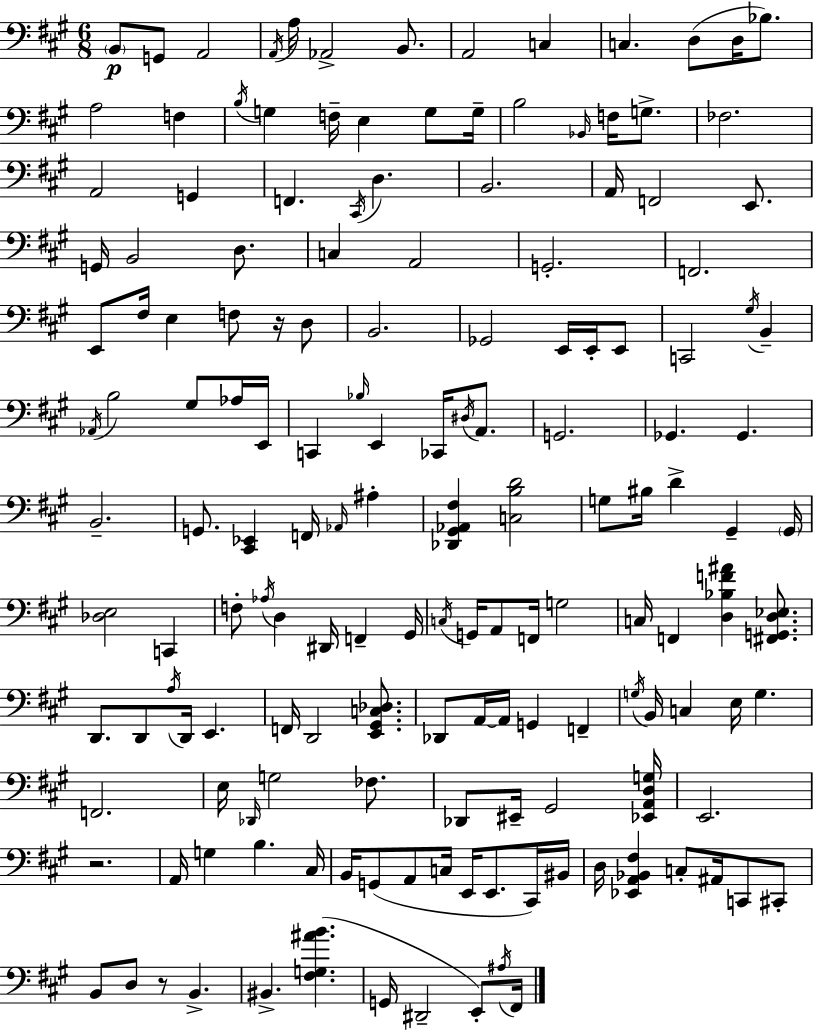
B2/e G2/e A2/h {A2/s} A3/s Ab2/h B2/e. A2/h C3/q C3/q. D3/e D3/s Bb3/e. A3/h F3/q {B3/s} G3/q F3/s E3/q G3/e G3/s B3/h {Bb2/s} F3/s G3/e. Fb3/h. A2/h G2/q F2/q. {C#2/s} D3/q. B2/h. A2/s F2/h E2/e. G2/s B2/h D3/e. C3/q A2/h G2/h. F2/h. E2/e F#3/s E3/q F3/e R/s D3/e B2/h. Gb2/h E2/s E2/s E2/e C2/h {G#3/s} B2/q {Ab2/s} B3/h G#3/e Ab3/s E2/s C2/q {Bb3/s} E2/q Cb2/s {D#3/s} A2/e. G2/h. Gb2/q. Gb2/q. B2/h. G2/e. [C#2,Eb2]/q F2/s {Ab2/s} A#3/q [Db2,G#2,Ab2,F#3]/q [C3,B3,D4]/h G3/e B#3/s D4/q G#2/q G#2/s [Db3,E3]/h C2/q F3/e {Ab3/s} D3/q D#2/s F2/q G#2/s {C3/s} G2/s A2/e F2/s G3/h C3/s F2/q [D3,Bb3,F4,A#4]/q [F#2,G2,D3,Eb3]/e. D2/e. D2/e {A3/s} D2/s E2/q. F2/s D2/h [E2,G#2,C3,Db3]/e. Db2/e A2/s A2/s G2/q F2/q {G3/s} B2/s C3/q E3/s G3/q. F2/h. E3/s {Db2/s} G3/h Fb3/e. Db2/e E#2/s G#2/h [Eb2,A2,D3,G3]/s E2/h. R/h. A2/s G3/q B3/q. C#3/s B2/s G2/e A2/e C3/s E2/s E2/e. C#2/s B#2/s D3/s [Eb2,A2,Bb2,F#3]/q C3/e A#2/s C2/e C#2/e B2/e D3/e R/e B2/q. B#2/q. [F#3,G3,A#4,B4]/q. G2/s D#2/h E2/e {A#3/s} F#2/s